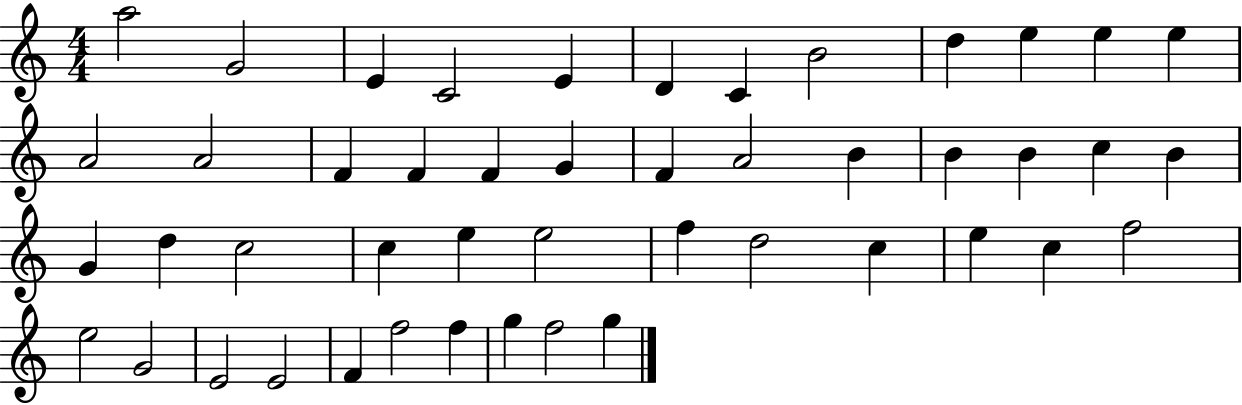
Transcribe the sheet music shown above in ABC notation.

X:1
T:
M:4/4
L:1/8
K:C
a4 G4 | E2 C4 E2 | D2 C2 B4 | d2 e2 e2 e2 |
A4 A4 | F2 F2 F2 G2 | F2 A4 B2 | B2 B2 c2 B2 |
G2 d2 c4 | c2 e2 e4 | f2 d4 c2 | e2 c2 f4 |
e4 G4 | E4 E4 | F2 f4 f2 | g2 f4 g2 |]